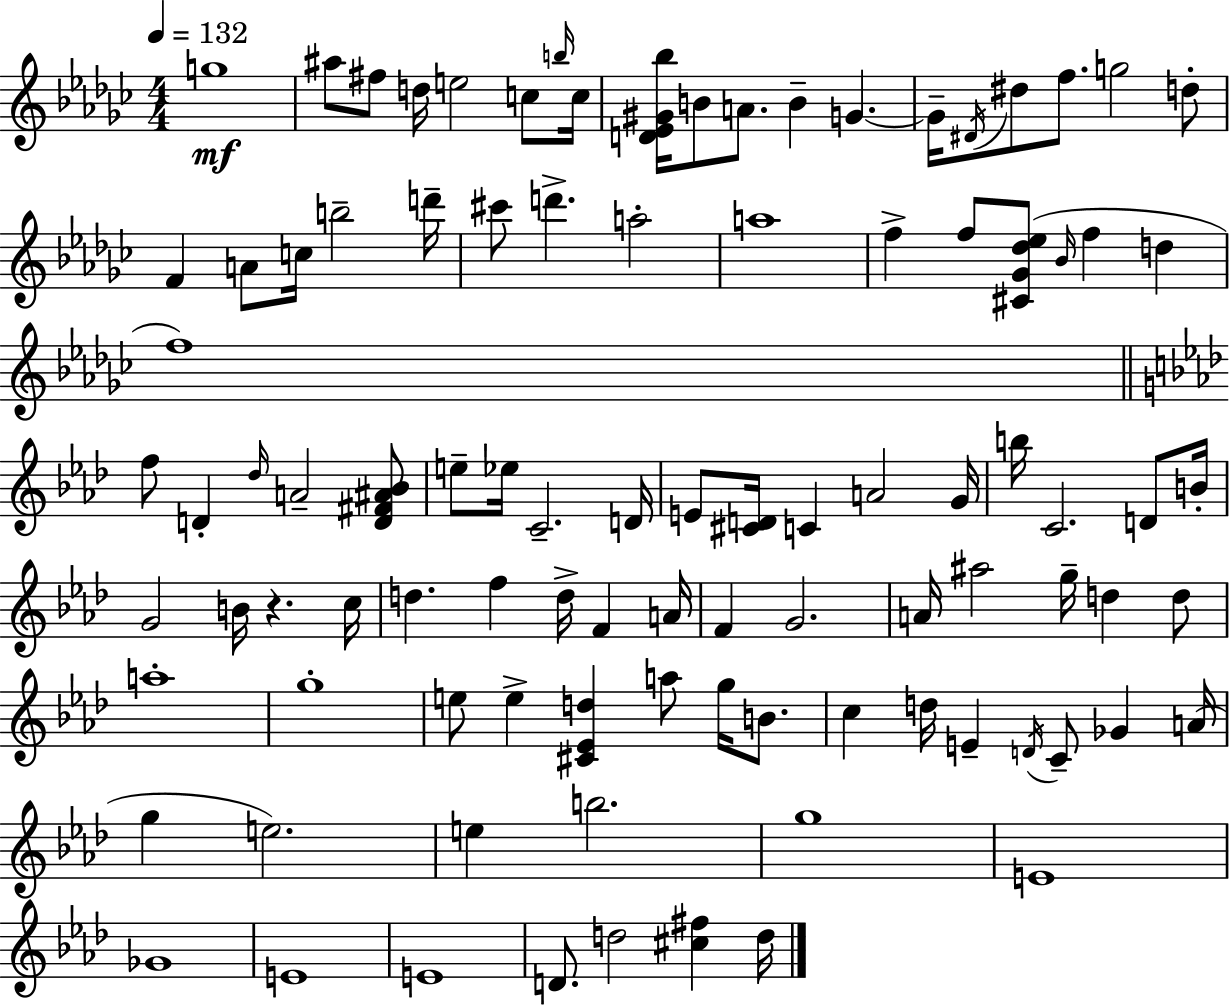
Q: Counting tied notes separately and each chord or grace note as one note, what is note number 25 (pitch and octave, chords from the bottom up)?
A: C#6